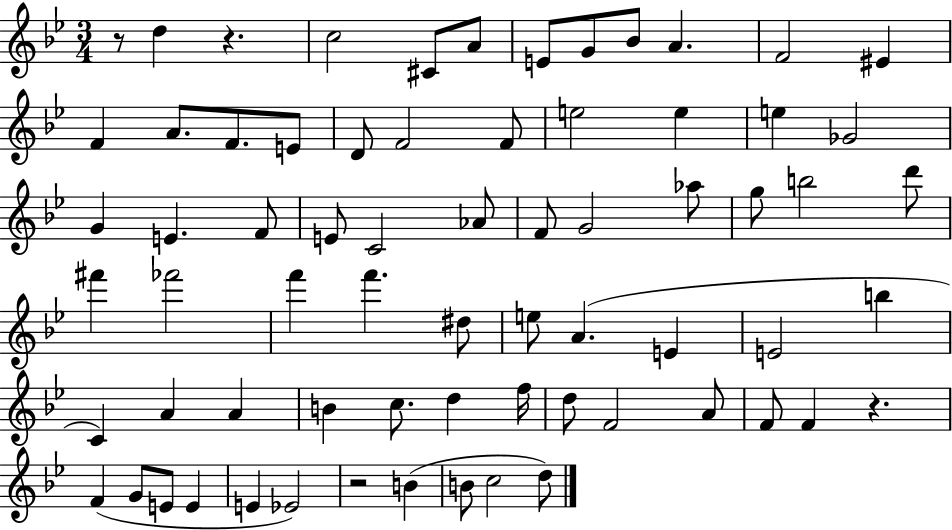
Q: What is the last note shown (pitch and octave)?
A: D5